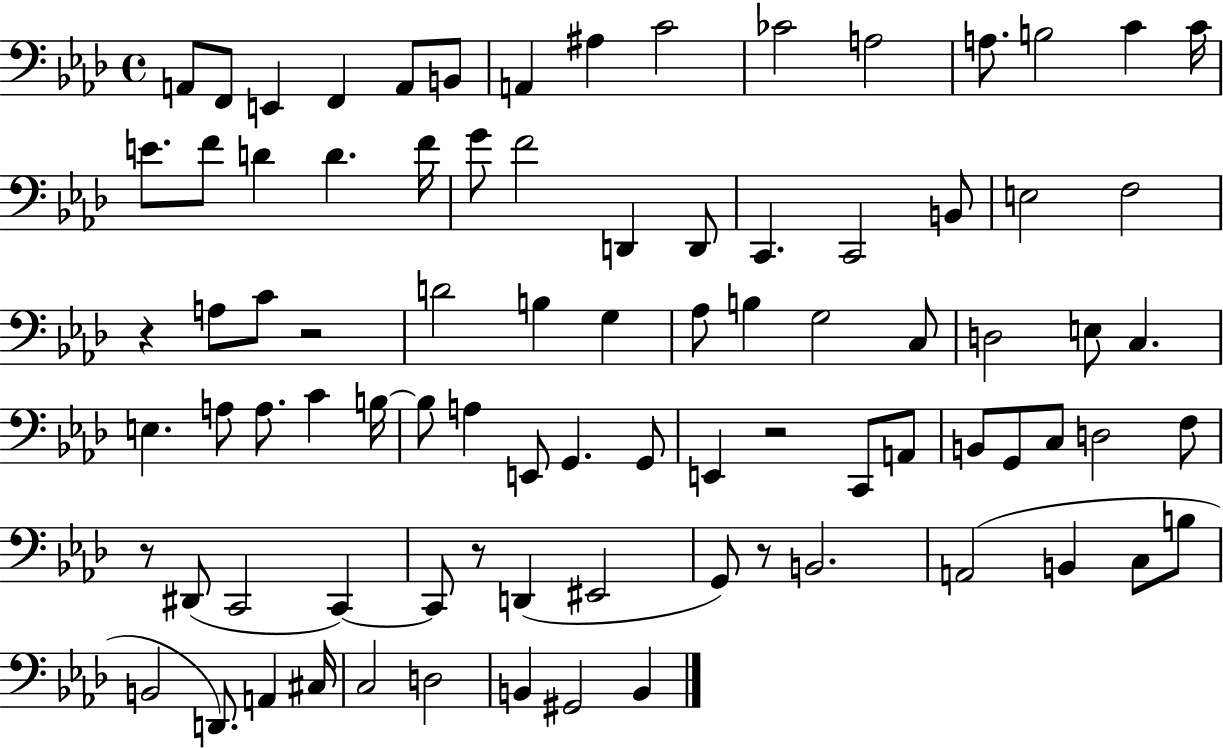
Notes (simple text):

A2/e F2/e E2/q F2/q A2/e B2/e A2/q A#3/q C4/h Cb4/h A3/h A3/e. B3/h C4/q C4/s E4/e. F4/e D4/q D4/q. F4/s G4/e F4/h D2/q D2/e C2/q. C2/h B2/e E3/h F3/h R/q A3/e C4/e R/h D4/h B3/q G3/q Ab3/e B3/q G3/h C3/e D3/h E3/e C3/q. E3/q. A3/e A3/e. C4/q B3/s B3/e A3/q E2/e G2/q. G2/e E2/q R/h C2/e A2/e B2/e G2/e C3/e D3/h F3/e R/e D#2/e C2/h C2/q C2/e R/e D2/q E#2/h G2/e R/e B2/h. A2/h B2/q C3/e B3/e B2/h D2/e. A2/q C#3/s C3/h D3/h B2/q G#2/h B2/q